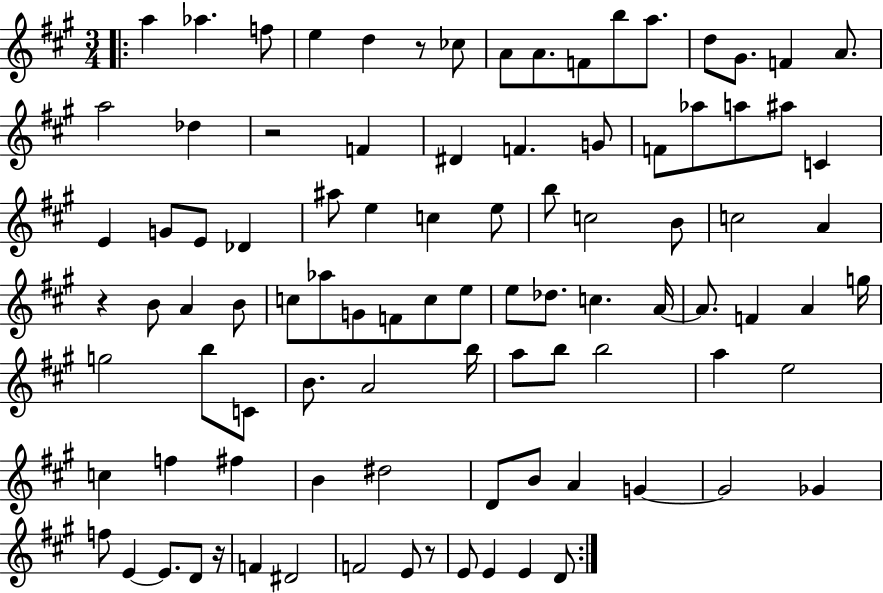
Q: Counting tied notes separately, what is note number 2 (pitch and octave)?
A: Ab5